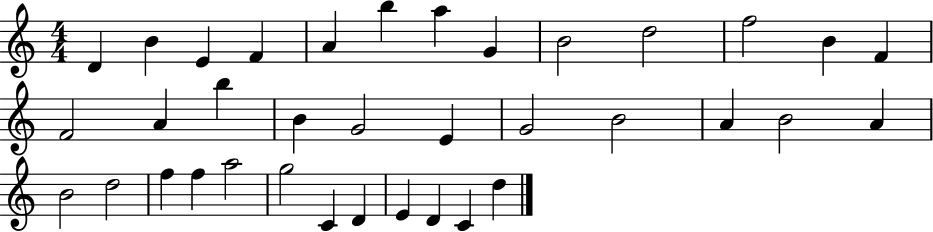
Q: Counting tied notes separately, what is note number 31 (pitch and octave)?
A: C4